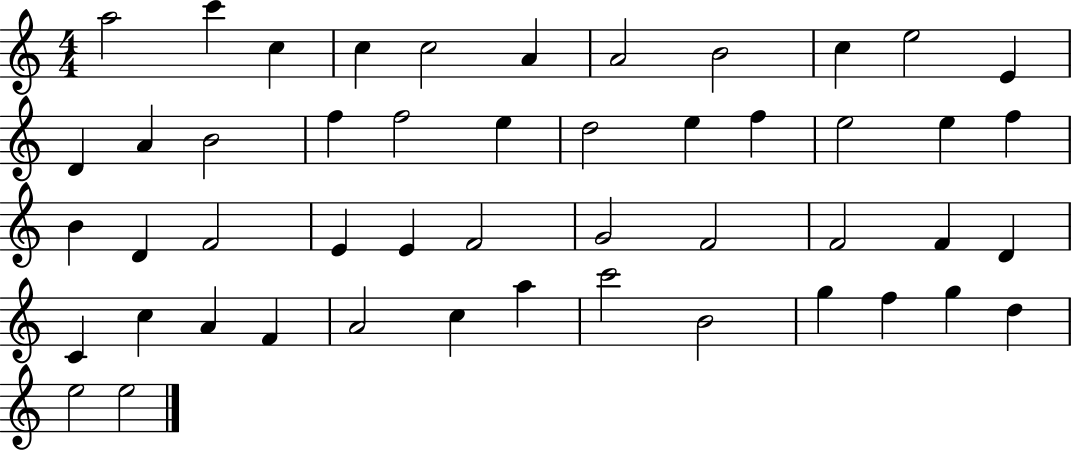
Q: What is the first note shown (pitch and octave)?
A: A5